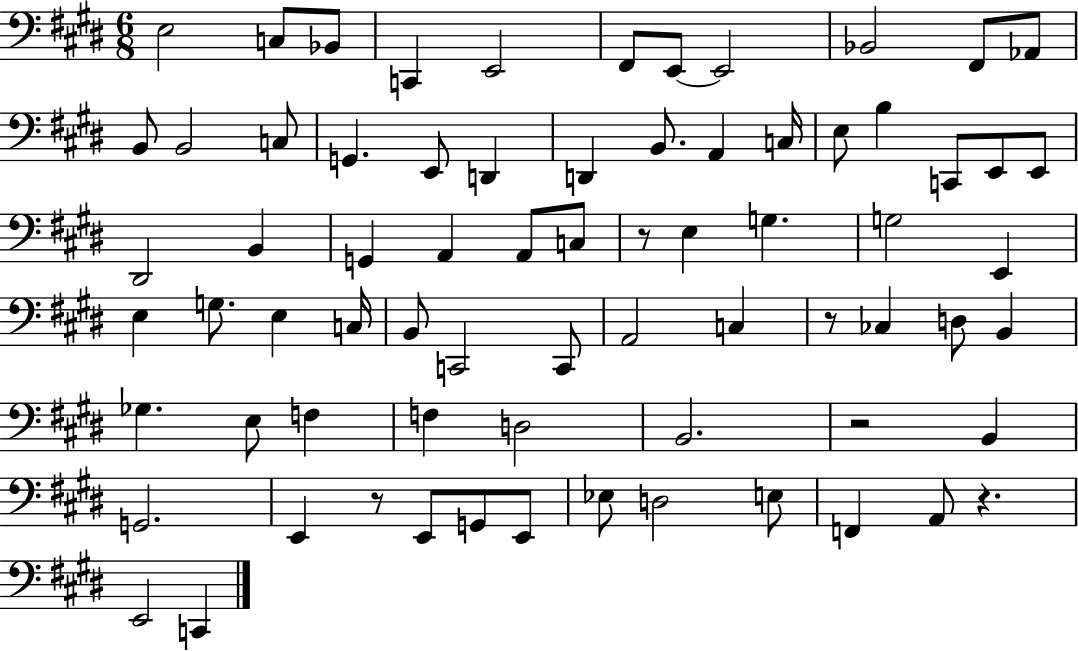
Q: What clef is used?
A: bass